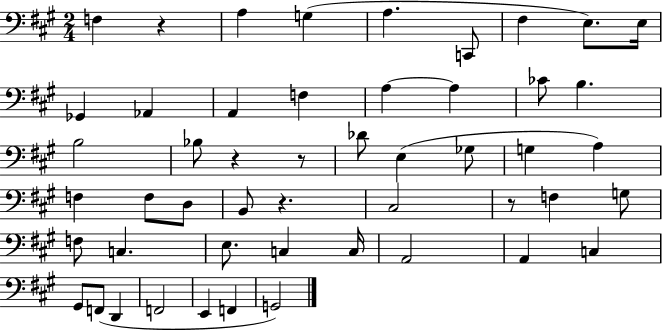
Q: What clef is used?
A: bass